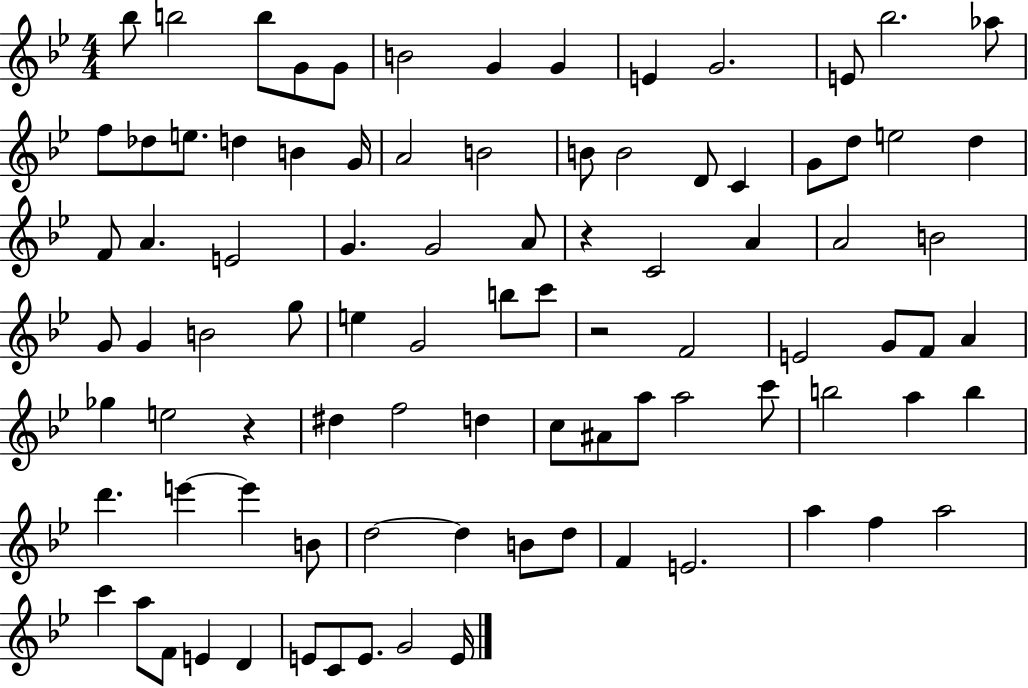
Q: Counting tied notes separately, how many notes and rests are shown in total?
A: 91